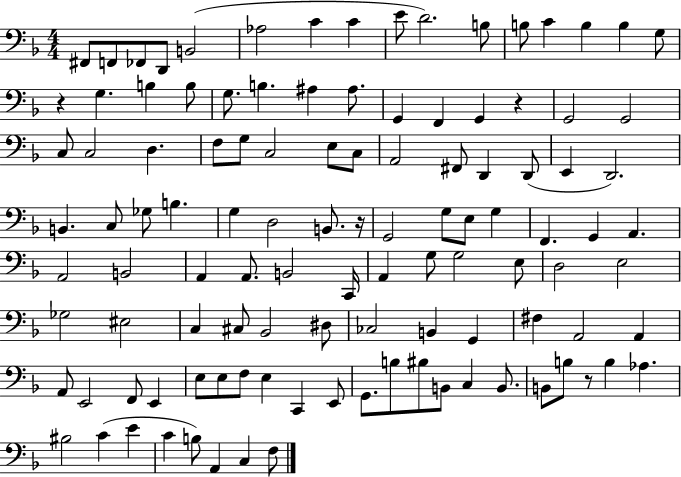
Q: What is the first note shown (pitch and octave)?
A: F#2